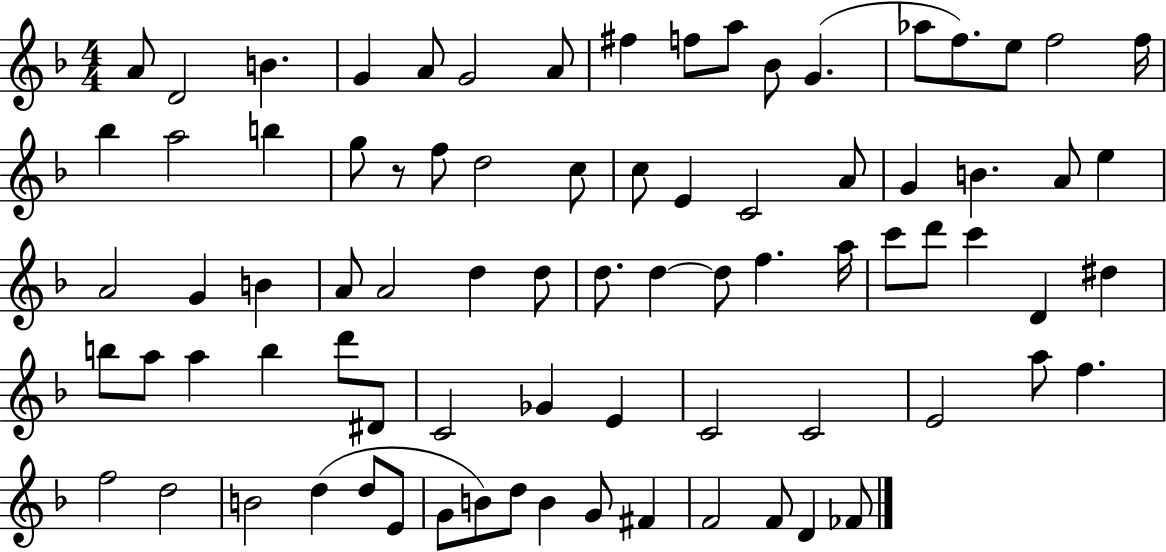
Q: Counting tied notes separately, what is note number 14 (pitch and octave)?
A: F5